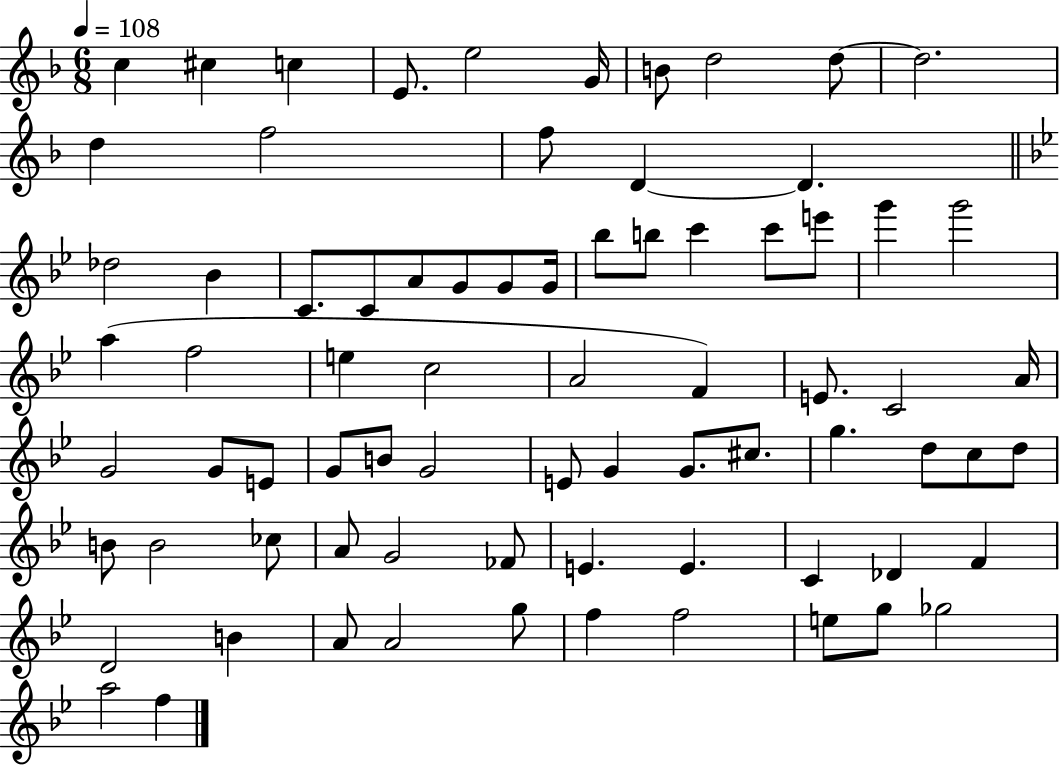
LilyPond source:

{
  \clef treble
  \numericTimeSignature
  \time 6/8
  \key f \major
  \tempo 4 = 108
  c''4 cis''4 c''4 | e'8. e''2 g'16 | b'8 d''2 d''8~ | d''2. | \break d''4 f''2 | f''8 d'4~ d'4. | \bar "||" \break \key bes \major des''2 bes'4 | c'8. c'8 a'8 g'8 g'8 g'16 | bes''8 b''8 c'''4 c'''8 e'''8 | g'''4 g'''2 | \break a''4( f''2 | e''4 c''2 | a'2 f'4) | e'8. c'2 a'16 | \break g'2 g'8 e'8 | g'8 b'8 g'2 | e'8 g'4 g'8. cis''8. | g''4. d''8 c''8 d''8 | \break b'8 b'2 ces''8 | a'8 g'2 fes'8 | e'4. e'4. | c'4 des'4 f'4 | \break d'2 b'4 | a'8 a'2 g''8 | f''4 f''2 | e''8 g''8 ges''2 | \break a''2 f''4 | \bar "|."
}